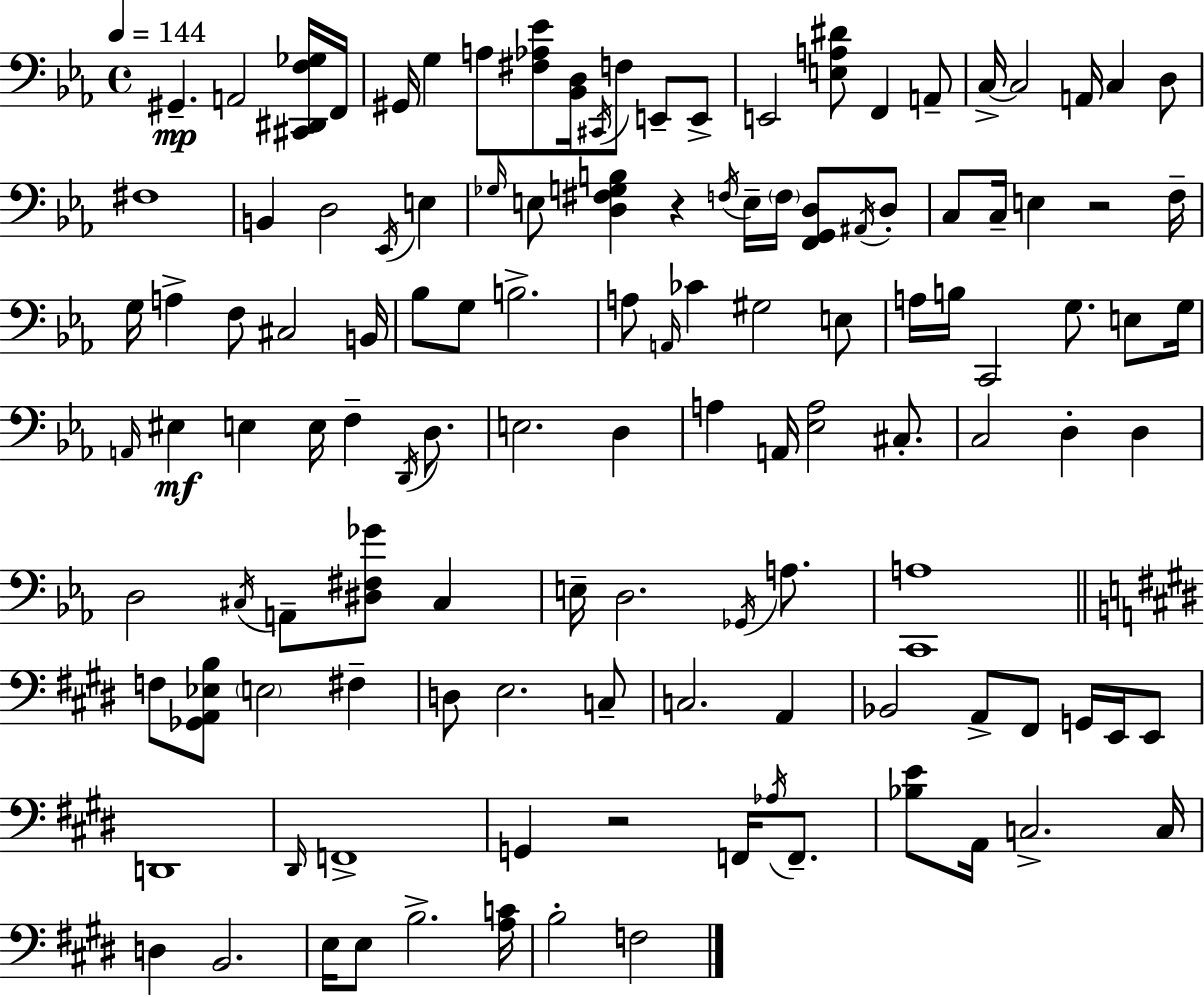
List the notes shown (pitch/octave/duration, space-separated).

G#2/q. A2/h [C#2,D#2,F3,Gb3]/s F2/s G#2/s G3/q A3/e [F#3,Ab3,Eb4]/e [Bb2,D3]/s {C#2/s} F3/e E2/e E2/e E2/h [E3,A3,D#4]/e F2/q A2/e C3/s C3/h A2/s C3/q D3/e F#3/w B2/q D3/h {Eb2/s} E3/q {Gb3/s} E3/e [D3,F#3,G3,B3]/q R/q {F3/s} E3/s F3/s [F2,G2,D3]/e {A#2/s} D3/e C3/e C3/s E3/q R/h F3/s G3/s A3/q F3/e C#3/h B2/s Bb3/e G3/e B3/h. A3/e {A2/s} Cb4/q G#3/h E3/e A3/s B3/s C2/h G3/e. E3/e G3/s {A2/s} E#3/q E3/q E3/s F3/q {D2/s} D3/e. E3/h. D3/q A3/q A2/s [Eb3,A3]/h C#3/e. C3/h D3/q D3/q D3/h {C#3/s} A2/e [D#3,F#3,Gb4]/e C#3/q E3/s D3/h. {Gb2/s} A3/e. [C2,A3]/w F3/e [Gb2,A2,Eb3,B3]/e E3/h F#3/q D3/e E3/h. C3/e C3/h. A2/q Bb2/h A2/e F#2/e G2/s E2/s E2/e D2/w {D#2/s} F2/w G2/q R/h F2/s {Ab3/s} F2/e. [Bb3,E4]/e A2/s C3/h. C3/s D3/q B2/h. E3/s E3/e B3/h. [A3,C4]/s B3/h F3/h